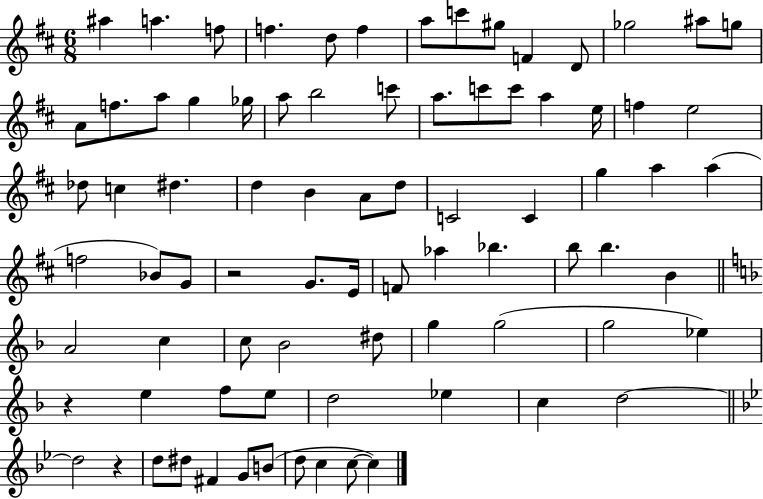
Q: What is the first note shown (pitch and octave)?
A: A#5